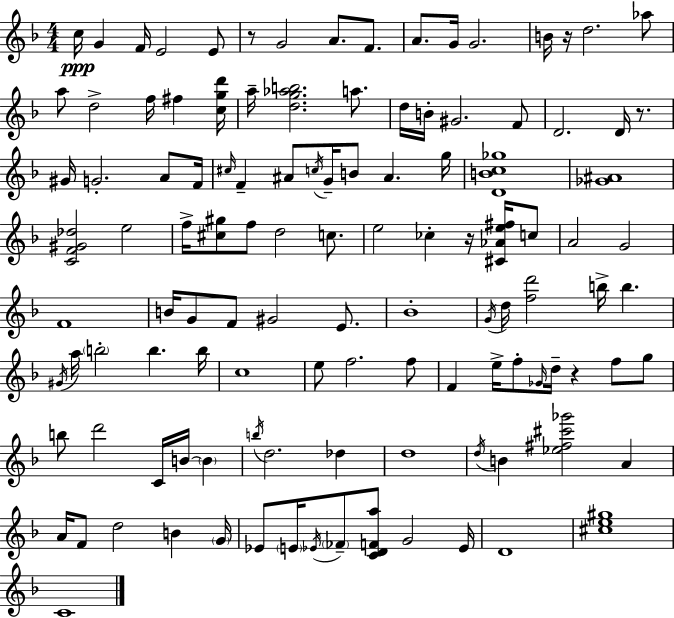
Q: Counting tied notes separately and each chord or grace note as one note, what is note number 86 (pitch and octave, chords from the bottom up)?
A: C4